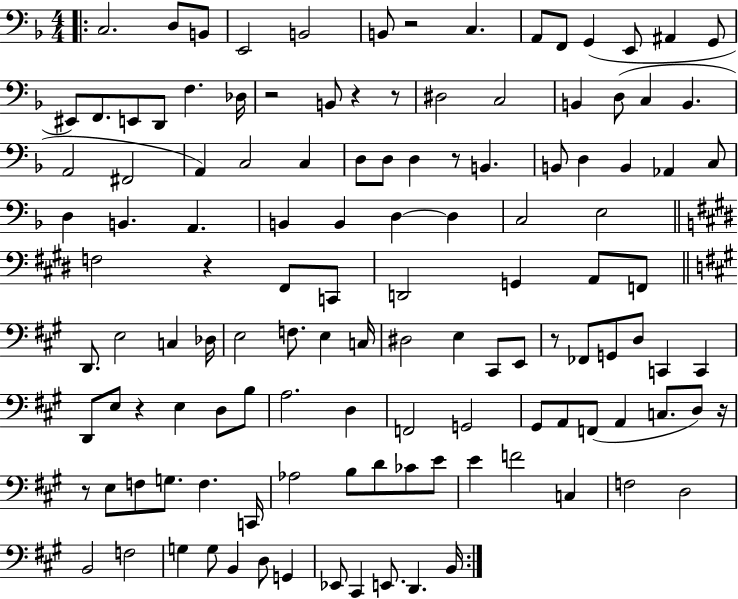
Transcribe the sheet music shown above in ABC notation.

X:1
T:
M:4/4
L:1/8
K:F clef=bass
|: C,6 D, =B,, | E,,4 =B,,4 | =B,, z4 C,3 | A,, F,, (G,,2 E,, ^A,,2 G,, |
^E,,) F,,3/2 =E,, D,, F,3 _D,/2 | z4 =B,, z2 z | ^D,4 C,4 | =B,,2 (D, C,2 =B,,3 |
A,,4 ^F,,4 | A,,2) C,4 C,2 | D, D, D,2 z =B,,3 | =B,, D,2 =B,,2 _A,,2 C, |
D,2 =B,,3 A,,3 | =B,,2 =B,,2 D,2- D,2 | C,4 E,4 ||
K:E clef=bass
=F,4 z2 ^F,, =C,, | =D,,4 =G,,2 A,, =F,, ||
K:A clef=bass
D,,3/2 E,4 =C,2 _D,/2 | E,4 =F,3/2 E,2 =C,/2 | ^D,4 E,2 C,, E,, | z _F,, =G,, D, =C,,2 =C,,2 |
D,, E, z2 E,2 D, B, | A,6 D,2 | =F,,4 =G,,4 | G,, A,, (=F,, A,,2 =C,3/2 D,) z/2 |
z E, =F, =G,3/2 =F,3 =C,,/2 | _A,4 B, D _C E | E2 =F4 =C,2 | =F,4 D,4 |
B,,4 =F,4 | =G,2 =G, B,,2 D, =G,,2 | _E,, C,,2 =E,,3/2 D,,3 B,,/2 :|